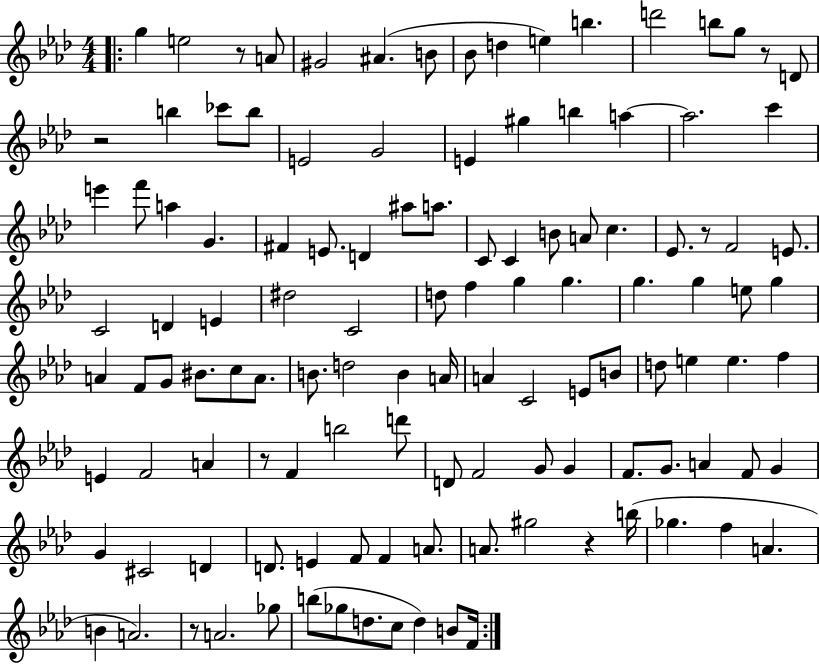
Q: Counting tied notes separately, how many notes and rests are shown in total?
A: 120